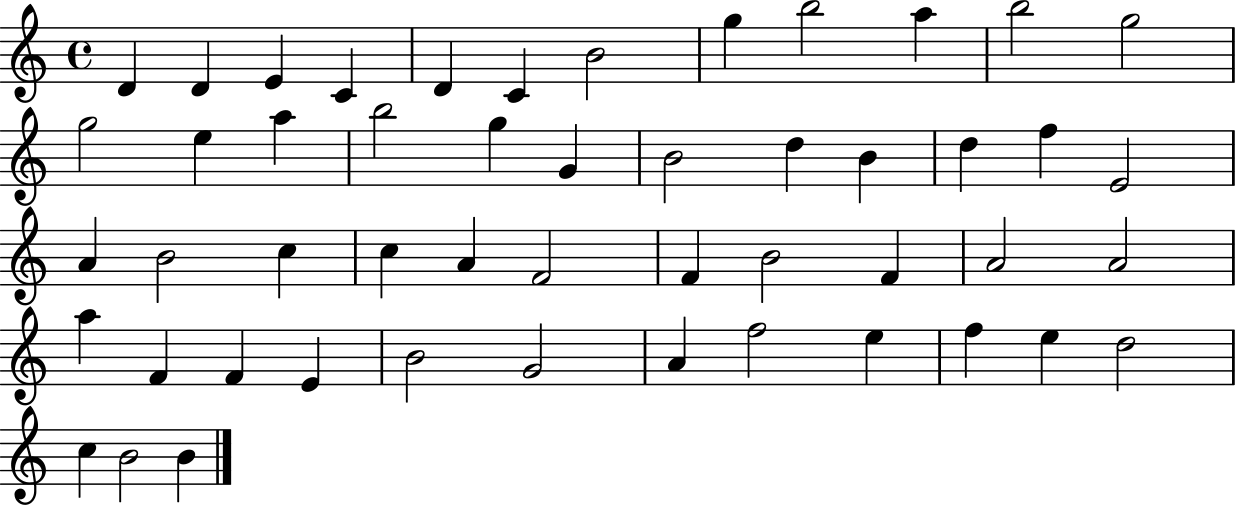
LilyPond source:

{
  \clef treble
  \time 4/4
  \defaultTimeSignature
  \key c \major
  d'4 d'4 e'4 c'4 | d'4 c'4 b'2 | g''4 b''2 a''4 | b''2 g''2 | \break g''2 e''4 a''4 | b''2 g''4 g'4 | b'2 d''4 b'4 | d''4 f''4 e'2 | \break a'4 b'2 c''4 | c''4 a'4 f'2 | f'4 b'2 f'4 | a'2 a'2 | \break a''4 f'4 f'4 e'4 | b'2 g'2 | a'4 f''2 e''4 | f''4 e''4 d''2 | \break c''4 b'2 b'4 | \bar "|."
}